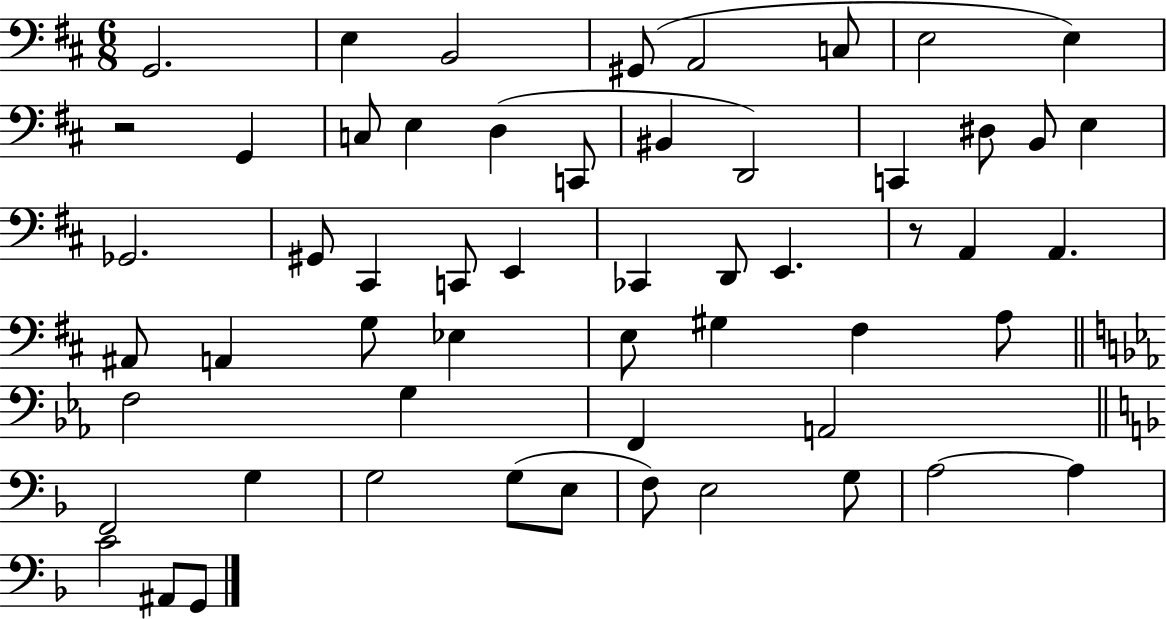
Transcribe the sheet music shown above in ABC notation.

X:1
T:
M:6/8
L:1/8
K:D clef=bass
G,,6 | E,2 B,,4 | (^G,, A,,4 =C, | E,4 E,2) |
z4 G,,2 | =C, E,2 (D,2 =C,, | ^B,,2 D,,4) | =C,,2 ^D, B,, E,2 |
_G,,6 | ^G,, C,,2 =C,, E,,2 | _C,,2 D,, E,,3 | z A,,2 A,,3 |
^A,, =A,,2 G, _E,2 | E, ^G,2 F,2 A, ||
K:Eb clef=bass
F,4 G,2 | F,,2 =A,,4 ||
K:F clef=bass
F,,4 G,2 | G,4 (G, E, | F,) E,4 G, | A,4- A,2 |
C4 ^A,, G,, |]